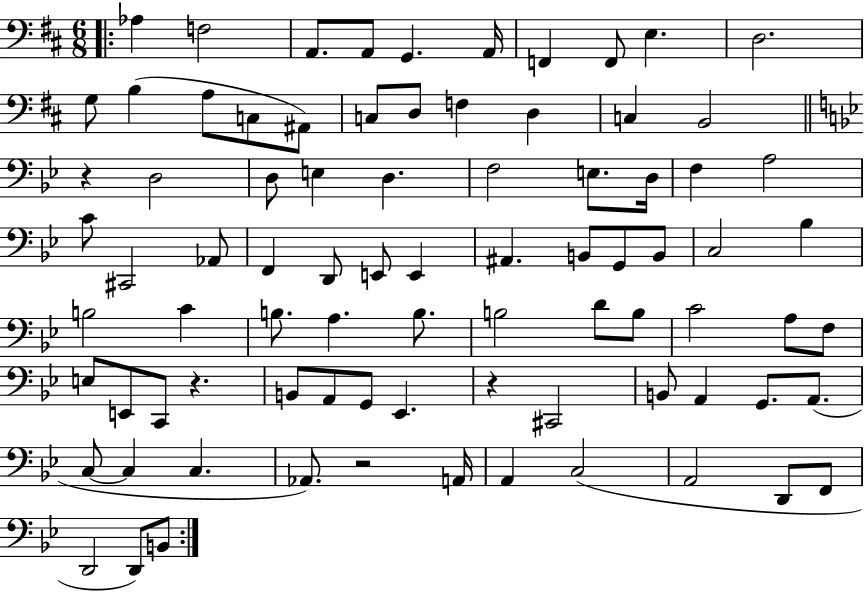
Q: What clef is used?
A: bass